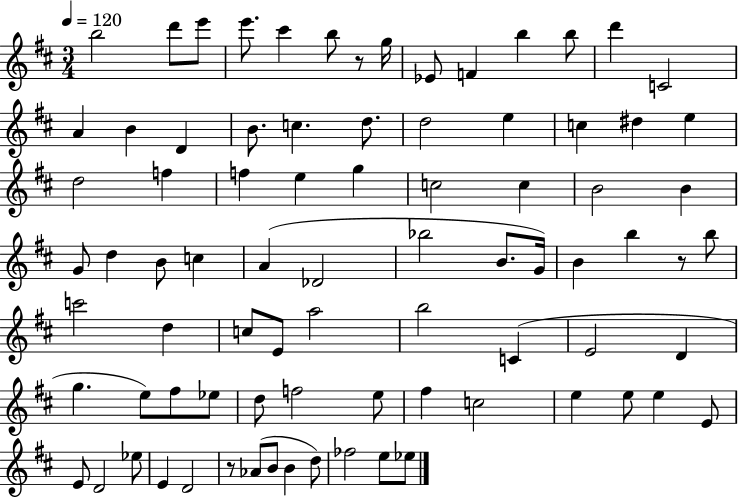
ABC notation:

X:1
T:
M:3/4
L:1/8
Q:1/4=120
K:D
b4 d' e' | e'3/2 c'2 b z g/2 | _E =F2 b2 b | d'2 =C4 |
A2 B2 D2 | B3/2 =c3 d3/2 | d4 e2 | =c2 ^d2 e2 |
d4 =f2 | =f2 e2 g2 | =c4 =c2 | B4 B2 |
G d2 B =c2 | (A2 _D4 | _b4 =B3/2 G/2) | B2 b2 z b |
=c'4 d2 | =c E a4 | b4 (=C2 | E4 D2 |
g3 e) f _e | d =f4 e | f2 =c4 | e2 e e2 E |
E D4 _e | E2 D4 | z (_A B B2 d) | _f4 e _e |]